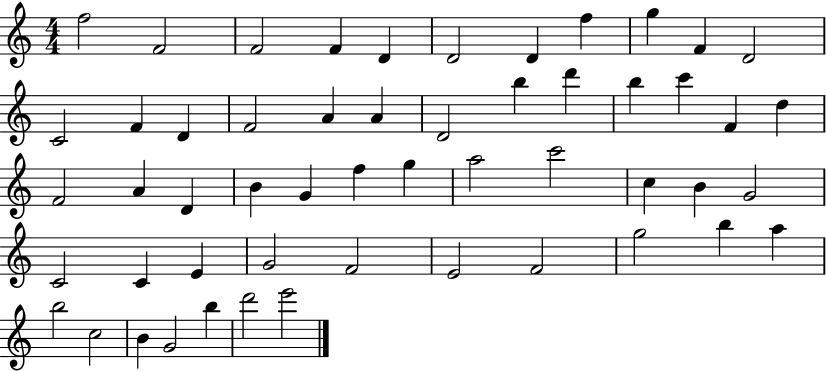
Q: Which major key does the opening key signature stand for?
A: C major